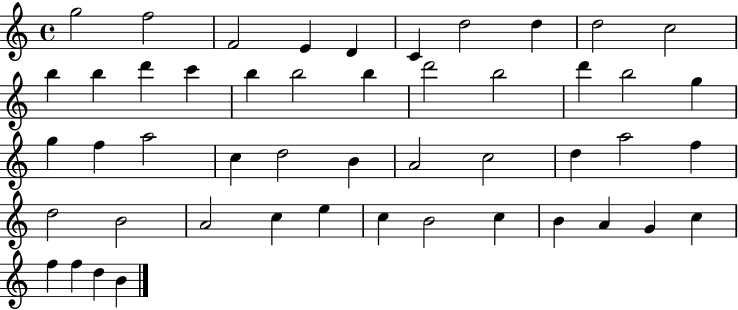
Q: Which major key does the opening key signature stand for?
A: C major